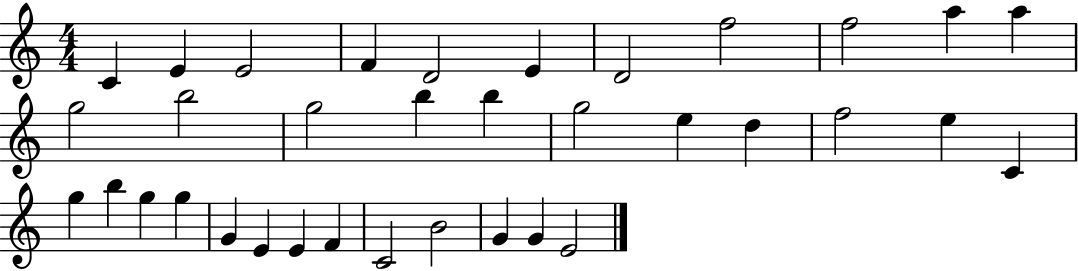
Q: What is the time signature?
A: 4/4